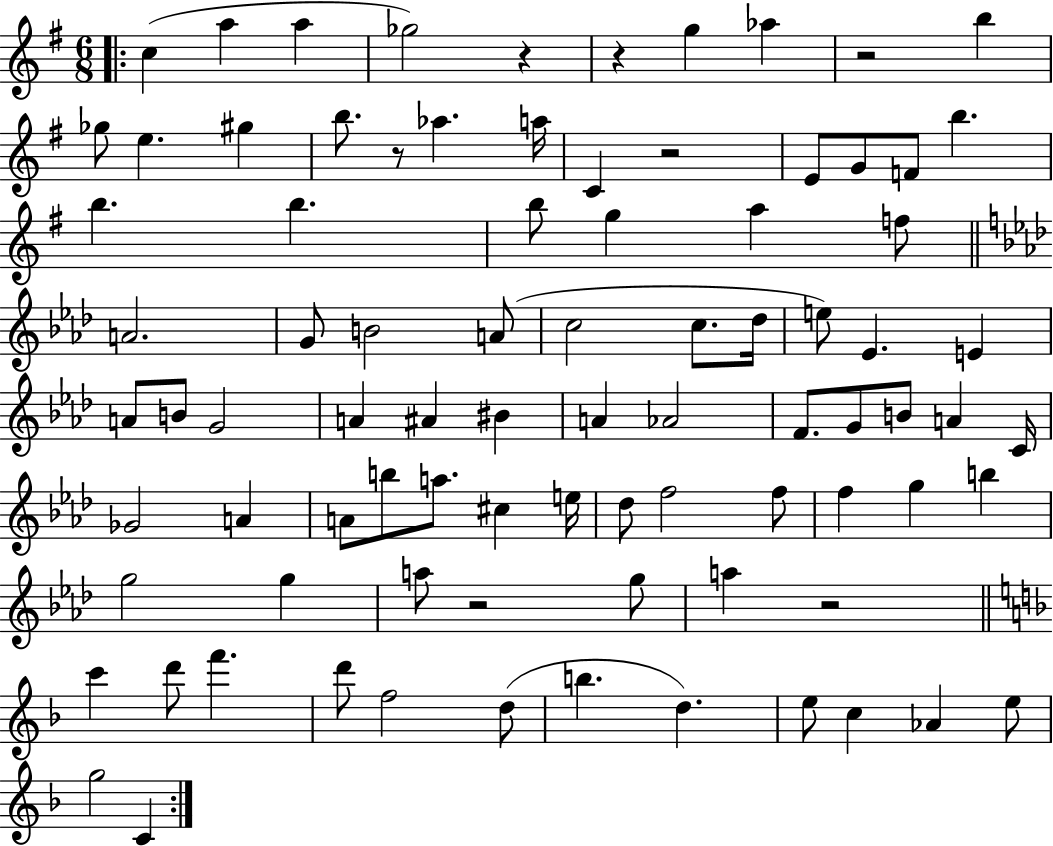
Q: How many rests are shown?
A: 7